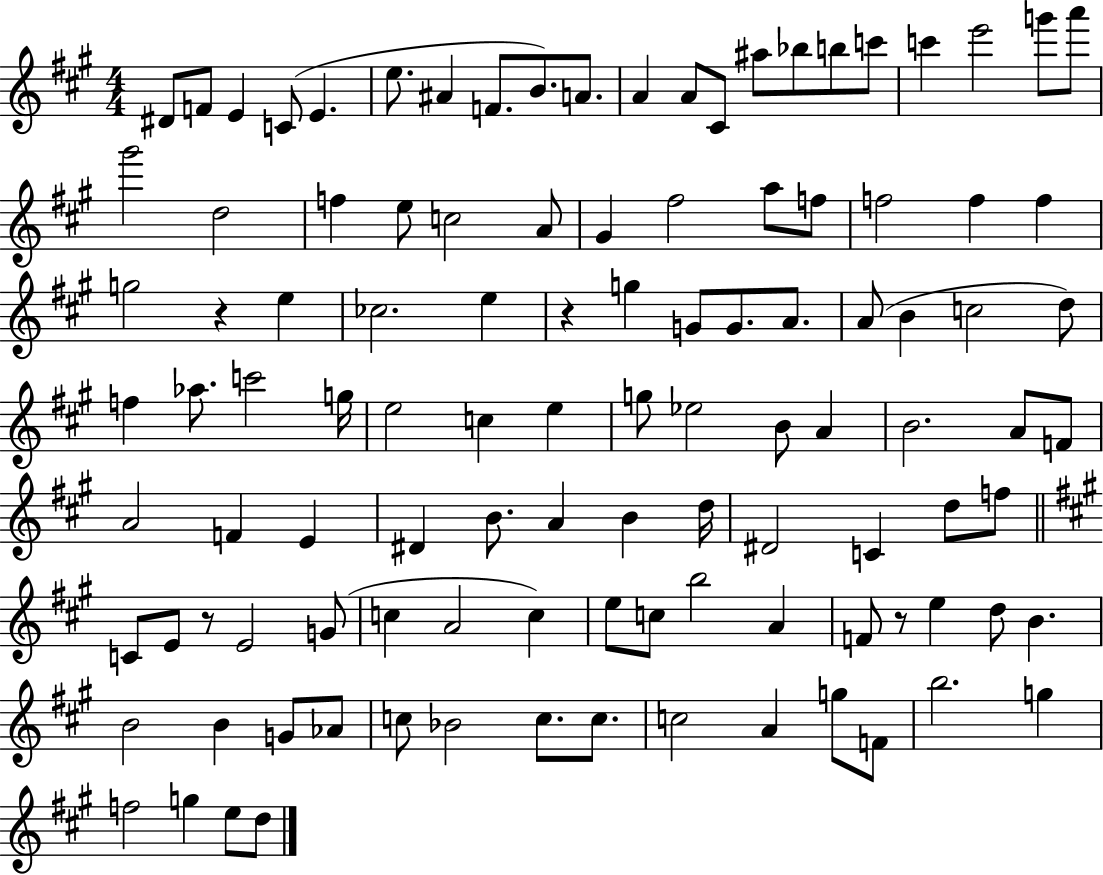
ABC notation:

X:1
T:
M:4/4
L:1/8
K:A
^D =F E2 (=C E3 | e3/2 ^A2 =F3/2 B3/2) =A3/2 | A2 A C ^a _b =b =c' | =c'2 e'4 =g' a' |
g'4 d4 | =f2 e =c4 A | G2 f4 a =f | =f4 =f2 =f2 |
=g4 z2 e2 | _c6 e2 | z2 =g2 =G =G3/2 A3/2 | (A B2 =c4 d) |
=f2 _a3/2 =c'4 =g/2 | e4 =c2 e2 | =g _e4 B A2 | B6 A =F |
A4 =F2 E2 | ^D2 B3/2 A2 B2 =d/2 | ^D4 =C2 =d =f ||
K:A
=C E z E4 (=G | =c2 A4 =c2) | e =c b4 A2 | =F z e2 d B3 |
B4 B2 =G _A | =c _B4 =c3/2 =c3/2 | =c4 A2 =g =F | b6 =g2 |
=f4 =g2 e d |]